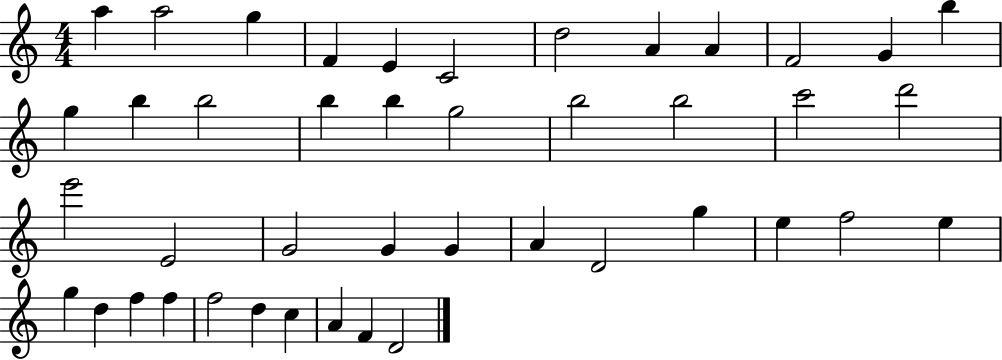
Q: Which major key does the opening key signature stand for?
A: C major